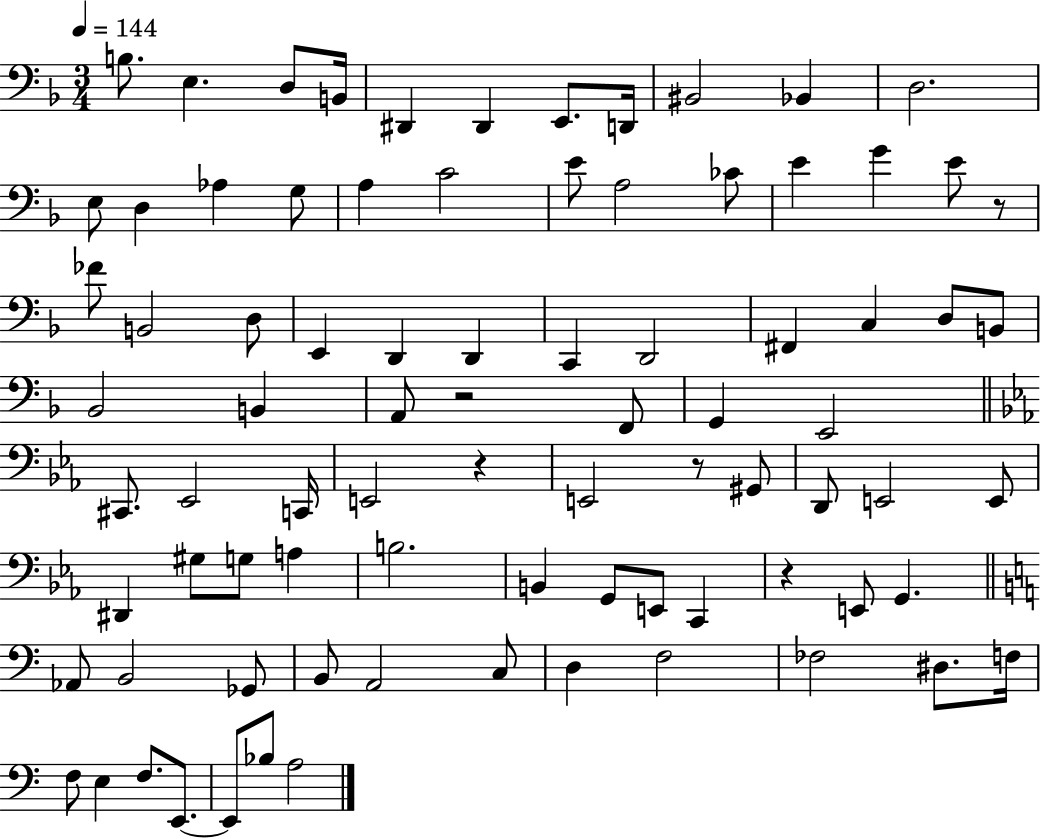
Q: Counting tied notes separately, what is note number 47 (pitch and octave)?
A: G#2